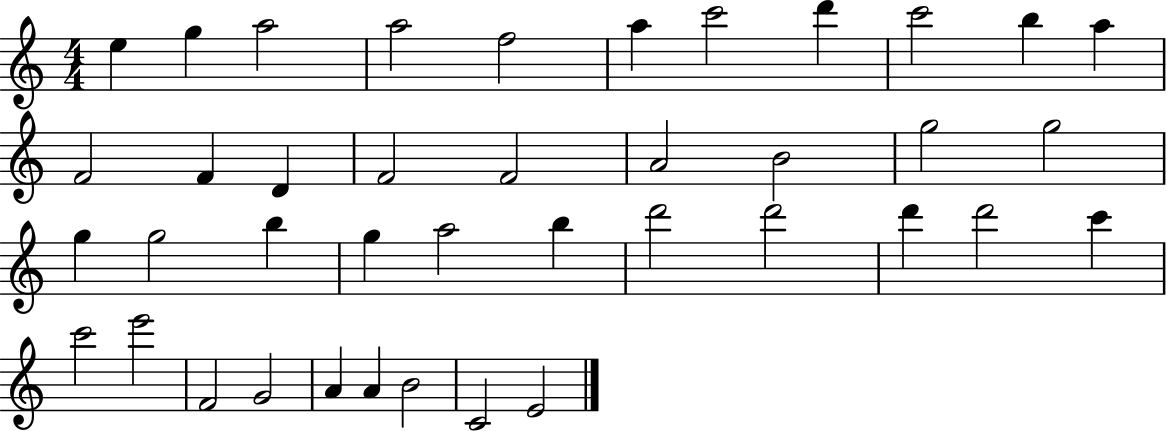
X:1
T:
M:4/4
L:1/8
K:C
e2 g2 a4 | a4 f4 | a2 c'4 d'2 | c'4 b2 a2 |
F4 F2 D2 | F4 F4 | A4 B4 | g4 g4 |
g2 g4 b2 | g2 a4 b2 | d'4 d'4 | d'2 d'4 c'2 |
c'4 e'4 | F4 G4 | A2 A2 B4 | C4 E4 |]